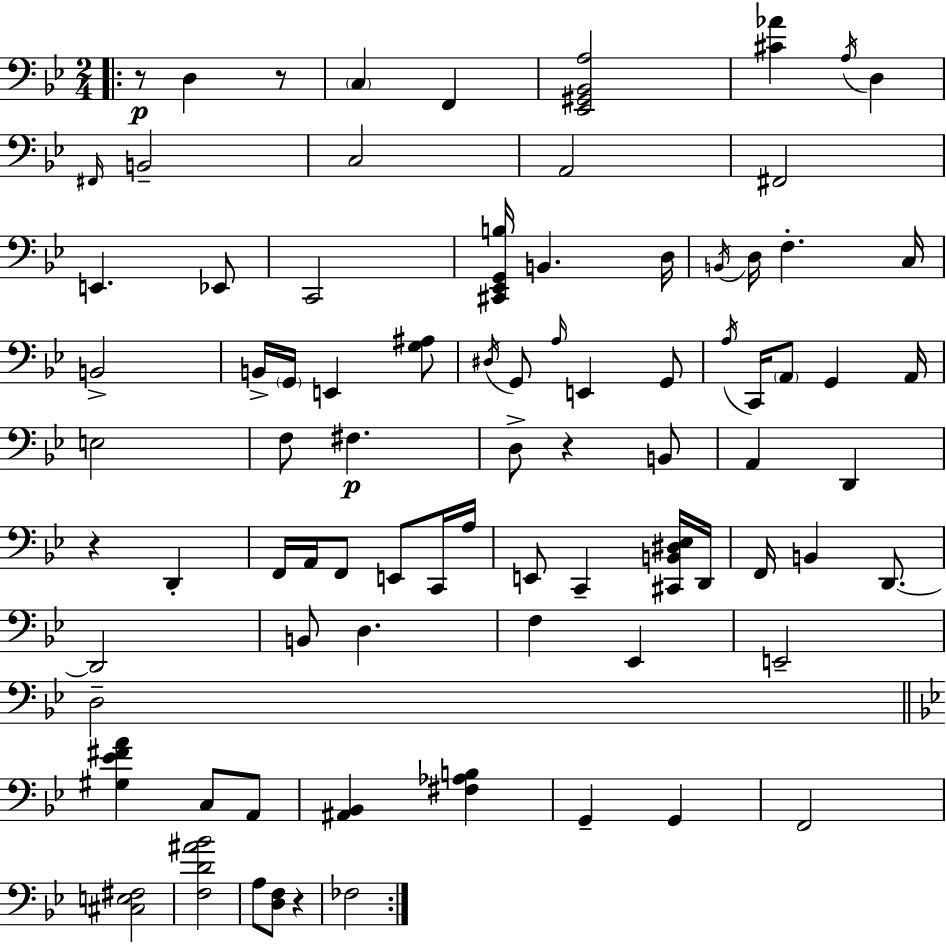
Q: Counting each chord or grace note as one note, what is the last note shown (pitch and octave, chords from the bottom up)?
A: Fb3